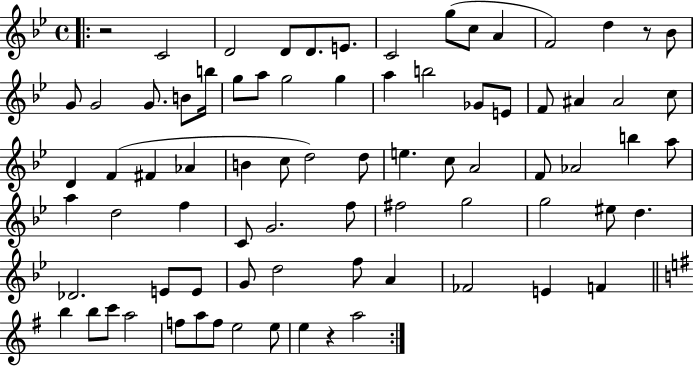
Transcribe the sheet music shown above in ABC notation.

X:1
T:
M:C
L:1/8
K:Bb
|: z4 C4 | D4 D D3/2 =E3/2 | C4 (g c A2 | F4) d2 z B |
G G4 G3/2 =B =b/2 | g a g4 g2 | a2 =b4 _G =E | F ^A2 ^A4 c |
D2 (F2 ^F2 _A2 | =B2 c d4) d | =e3 c A4 | F _A4 =b2 =a |
a2 d4 f2 | C G6 f | ^f4 g4 | g4 ^e d3 |
_D6 =E =E | G d4 f A2 | _F4 =E2 =F2 ||
K:G
b2 b c' a4 | =f a =f e4 e | e2 z2 a4 :|